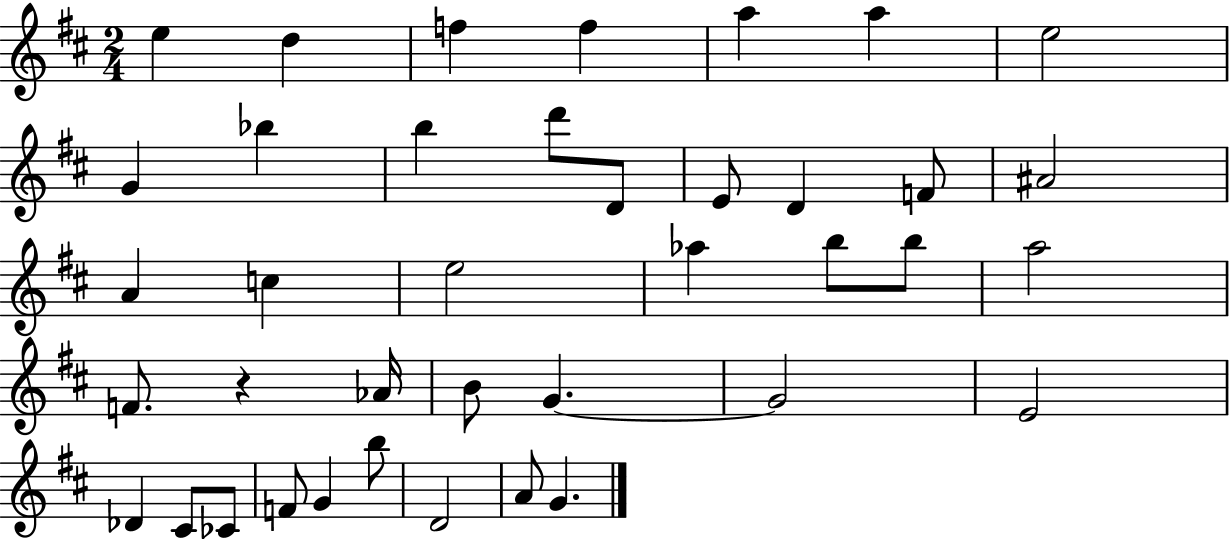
{
  \clef treble
  \numericTimeSignature
  \time 2/4
  \key d \major
  e''4 d''4 | f''4 f''4 | a''4 a''4 | e''2 | \break g'4 bes''4 | b''4 d'''8 d'8 | e'8 d'4 f'8 | ais'2 | \break a'4 c''4 | e''2 | aes''4 b''8 b''8 | a''2 | \break f'8. r4 aes'16 | b'8 g'4.~ | g'2 | e'2 | \break des'4 cis'8 ces'8 | f'8 g'4 b''8 | d'2 | a'8 g'4. | \break \bar "|."
}